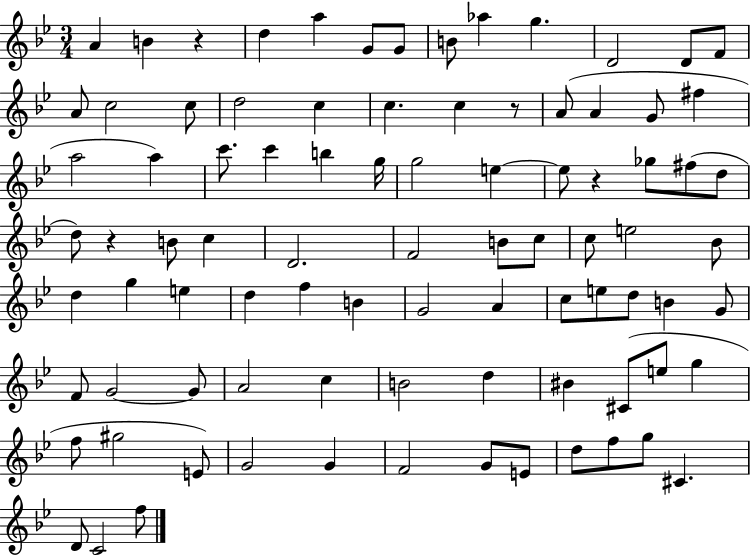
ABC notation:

X:1
T:
M:3/4
L:1/8
K:Bb
A2 =B2 z2 | d2 a2 G G | =B _a2 g3 | D4 D F |
A c4 c | d4 c2 | c3 c2 z | (A A2 G ^f2 |
a4 a2) | c'3/2 c'2 =b2 g/2 | g4 =e2- | =e z2 _g (^f d |
d) z2 =B c2 | D6 | F4 =B c | c =e4 B |
d2 g2 =e2 | d2 f2 =B2 | G4 A2 | c =e d =B2 G |
F G4- G | A4 c2 | =B4 d2 | ^B2 (^C =e g2 |
f ^g4 =E) | G4 G2 | F4 G =E | d f g ^C3 |
D C4 f |]